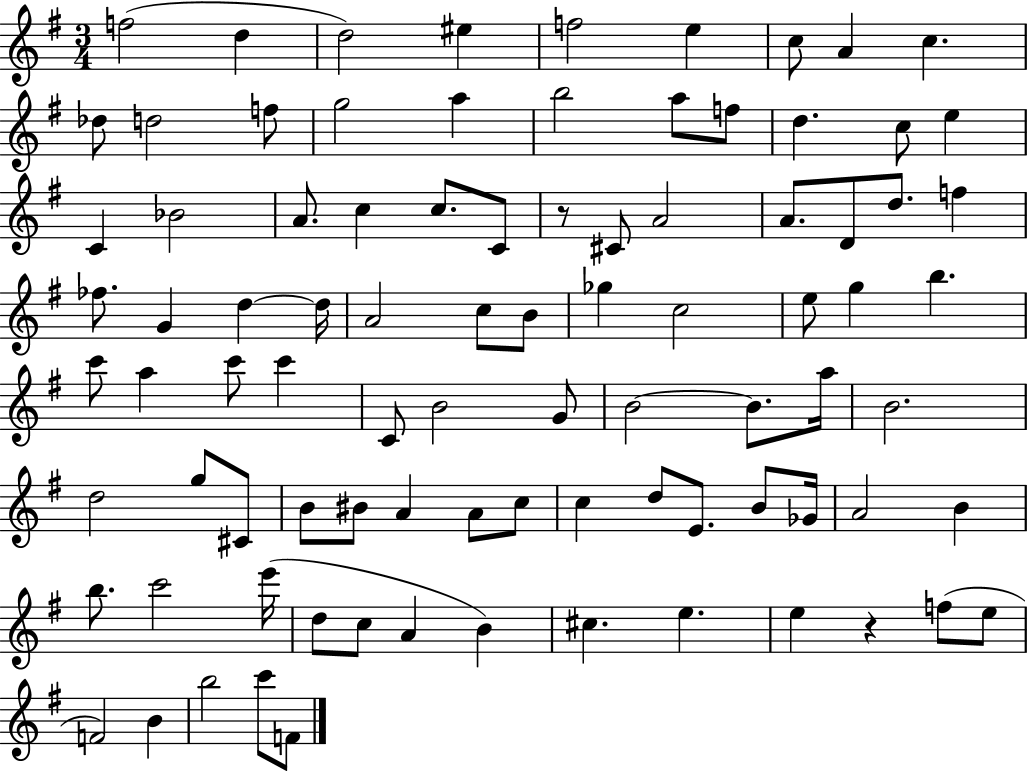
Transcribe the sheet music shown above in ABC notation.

X:1
T:
M:3/4
L:1/8
K:G
(=f4 d2 | d4) ^e2 | =f4 e2 | c A2 c3 |
_d =d4 =f | g4 a2 | b4 a =f | d3 c e2 |
C2 _B4 | A3/2 c2 c3/2 C | z ^C A4 | A3/2 D d3/2 =f2 |
_f3/2 G2 d2- d/2 | A4 c B | _g2 c4 | e g2 b3 |
c' a2 c' c'2 | C B4 G | B4- B3/2 a/2 | B6 |
d4 g ^C | B ^B A2 A c | c2 d E3/2 B _G/2 | A4 B2 |
b3/2 c'4 (e'/2 | d c A2 B2) | ^c3 e3 | e2 z2 (=f e |
=F4) B2 | b4 c' =F |]